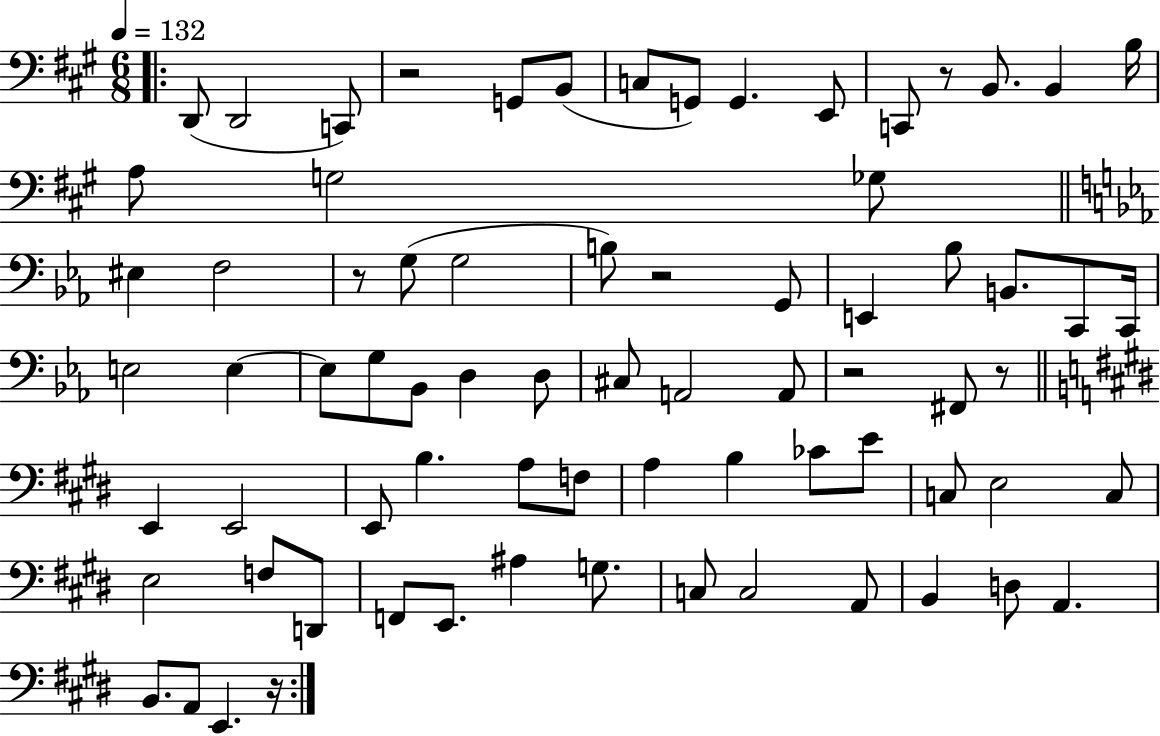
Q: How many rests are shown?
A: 7